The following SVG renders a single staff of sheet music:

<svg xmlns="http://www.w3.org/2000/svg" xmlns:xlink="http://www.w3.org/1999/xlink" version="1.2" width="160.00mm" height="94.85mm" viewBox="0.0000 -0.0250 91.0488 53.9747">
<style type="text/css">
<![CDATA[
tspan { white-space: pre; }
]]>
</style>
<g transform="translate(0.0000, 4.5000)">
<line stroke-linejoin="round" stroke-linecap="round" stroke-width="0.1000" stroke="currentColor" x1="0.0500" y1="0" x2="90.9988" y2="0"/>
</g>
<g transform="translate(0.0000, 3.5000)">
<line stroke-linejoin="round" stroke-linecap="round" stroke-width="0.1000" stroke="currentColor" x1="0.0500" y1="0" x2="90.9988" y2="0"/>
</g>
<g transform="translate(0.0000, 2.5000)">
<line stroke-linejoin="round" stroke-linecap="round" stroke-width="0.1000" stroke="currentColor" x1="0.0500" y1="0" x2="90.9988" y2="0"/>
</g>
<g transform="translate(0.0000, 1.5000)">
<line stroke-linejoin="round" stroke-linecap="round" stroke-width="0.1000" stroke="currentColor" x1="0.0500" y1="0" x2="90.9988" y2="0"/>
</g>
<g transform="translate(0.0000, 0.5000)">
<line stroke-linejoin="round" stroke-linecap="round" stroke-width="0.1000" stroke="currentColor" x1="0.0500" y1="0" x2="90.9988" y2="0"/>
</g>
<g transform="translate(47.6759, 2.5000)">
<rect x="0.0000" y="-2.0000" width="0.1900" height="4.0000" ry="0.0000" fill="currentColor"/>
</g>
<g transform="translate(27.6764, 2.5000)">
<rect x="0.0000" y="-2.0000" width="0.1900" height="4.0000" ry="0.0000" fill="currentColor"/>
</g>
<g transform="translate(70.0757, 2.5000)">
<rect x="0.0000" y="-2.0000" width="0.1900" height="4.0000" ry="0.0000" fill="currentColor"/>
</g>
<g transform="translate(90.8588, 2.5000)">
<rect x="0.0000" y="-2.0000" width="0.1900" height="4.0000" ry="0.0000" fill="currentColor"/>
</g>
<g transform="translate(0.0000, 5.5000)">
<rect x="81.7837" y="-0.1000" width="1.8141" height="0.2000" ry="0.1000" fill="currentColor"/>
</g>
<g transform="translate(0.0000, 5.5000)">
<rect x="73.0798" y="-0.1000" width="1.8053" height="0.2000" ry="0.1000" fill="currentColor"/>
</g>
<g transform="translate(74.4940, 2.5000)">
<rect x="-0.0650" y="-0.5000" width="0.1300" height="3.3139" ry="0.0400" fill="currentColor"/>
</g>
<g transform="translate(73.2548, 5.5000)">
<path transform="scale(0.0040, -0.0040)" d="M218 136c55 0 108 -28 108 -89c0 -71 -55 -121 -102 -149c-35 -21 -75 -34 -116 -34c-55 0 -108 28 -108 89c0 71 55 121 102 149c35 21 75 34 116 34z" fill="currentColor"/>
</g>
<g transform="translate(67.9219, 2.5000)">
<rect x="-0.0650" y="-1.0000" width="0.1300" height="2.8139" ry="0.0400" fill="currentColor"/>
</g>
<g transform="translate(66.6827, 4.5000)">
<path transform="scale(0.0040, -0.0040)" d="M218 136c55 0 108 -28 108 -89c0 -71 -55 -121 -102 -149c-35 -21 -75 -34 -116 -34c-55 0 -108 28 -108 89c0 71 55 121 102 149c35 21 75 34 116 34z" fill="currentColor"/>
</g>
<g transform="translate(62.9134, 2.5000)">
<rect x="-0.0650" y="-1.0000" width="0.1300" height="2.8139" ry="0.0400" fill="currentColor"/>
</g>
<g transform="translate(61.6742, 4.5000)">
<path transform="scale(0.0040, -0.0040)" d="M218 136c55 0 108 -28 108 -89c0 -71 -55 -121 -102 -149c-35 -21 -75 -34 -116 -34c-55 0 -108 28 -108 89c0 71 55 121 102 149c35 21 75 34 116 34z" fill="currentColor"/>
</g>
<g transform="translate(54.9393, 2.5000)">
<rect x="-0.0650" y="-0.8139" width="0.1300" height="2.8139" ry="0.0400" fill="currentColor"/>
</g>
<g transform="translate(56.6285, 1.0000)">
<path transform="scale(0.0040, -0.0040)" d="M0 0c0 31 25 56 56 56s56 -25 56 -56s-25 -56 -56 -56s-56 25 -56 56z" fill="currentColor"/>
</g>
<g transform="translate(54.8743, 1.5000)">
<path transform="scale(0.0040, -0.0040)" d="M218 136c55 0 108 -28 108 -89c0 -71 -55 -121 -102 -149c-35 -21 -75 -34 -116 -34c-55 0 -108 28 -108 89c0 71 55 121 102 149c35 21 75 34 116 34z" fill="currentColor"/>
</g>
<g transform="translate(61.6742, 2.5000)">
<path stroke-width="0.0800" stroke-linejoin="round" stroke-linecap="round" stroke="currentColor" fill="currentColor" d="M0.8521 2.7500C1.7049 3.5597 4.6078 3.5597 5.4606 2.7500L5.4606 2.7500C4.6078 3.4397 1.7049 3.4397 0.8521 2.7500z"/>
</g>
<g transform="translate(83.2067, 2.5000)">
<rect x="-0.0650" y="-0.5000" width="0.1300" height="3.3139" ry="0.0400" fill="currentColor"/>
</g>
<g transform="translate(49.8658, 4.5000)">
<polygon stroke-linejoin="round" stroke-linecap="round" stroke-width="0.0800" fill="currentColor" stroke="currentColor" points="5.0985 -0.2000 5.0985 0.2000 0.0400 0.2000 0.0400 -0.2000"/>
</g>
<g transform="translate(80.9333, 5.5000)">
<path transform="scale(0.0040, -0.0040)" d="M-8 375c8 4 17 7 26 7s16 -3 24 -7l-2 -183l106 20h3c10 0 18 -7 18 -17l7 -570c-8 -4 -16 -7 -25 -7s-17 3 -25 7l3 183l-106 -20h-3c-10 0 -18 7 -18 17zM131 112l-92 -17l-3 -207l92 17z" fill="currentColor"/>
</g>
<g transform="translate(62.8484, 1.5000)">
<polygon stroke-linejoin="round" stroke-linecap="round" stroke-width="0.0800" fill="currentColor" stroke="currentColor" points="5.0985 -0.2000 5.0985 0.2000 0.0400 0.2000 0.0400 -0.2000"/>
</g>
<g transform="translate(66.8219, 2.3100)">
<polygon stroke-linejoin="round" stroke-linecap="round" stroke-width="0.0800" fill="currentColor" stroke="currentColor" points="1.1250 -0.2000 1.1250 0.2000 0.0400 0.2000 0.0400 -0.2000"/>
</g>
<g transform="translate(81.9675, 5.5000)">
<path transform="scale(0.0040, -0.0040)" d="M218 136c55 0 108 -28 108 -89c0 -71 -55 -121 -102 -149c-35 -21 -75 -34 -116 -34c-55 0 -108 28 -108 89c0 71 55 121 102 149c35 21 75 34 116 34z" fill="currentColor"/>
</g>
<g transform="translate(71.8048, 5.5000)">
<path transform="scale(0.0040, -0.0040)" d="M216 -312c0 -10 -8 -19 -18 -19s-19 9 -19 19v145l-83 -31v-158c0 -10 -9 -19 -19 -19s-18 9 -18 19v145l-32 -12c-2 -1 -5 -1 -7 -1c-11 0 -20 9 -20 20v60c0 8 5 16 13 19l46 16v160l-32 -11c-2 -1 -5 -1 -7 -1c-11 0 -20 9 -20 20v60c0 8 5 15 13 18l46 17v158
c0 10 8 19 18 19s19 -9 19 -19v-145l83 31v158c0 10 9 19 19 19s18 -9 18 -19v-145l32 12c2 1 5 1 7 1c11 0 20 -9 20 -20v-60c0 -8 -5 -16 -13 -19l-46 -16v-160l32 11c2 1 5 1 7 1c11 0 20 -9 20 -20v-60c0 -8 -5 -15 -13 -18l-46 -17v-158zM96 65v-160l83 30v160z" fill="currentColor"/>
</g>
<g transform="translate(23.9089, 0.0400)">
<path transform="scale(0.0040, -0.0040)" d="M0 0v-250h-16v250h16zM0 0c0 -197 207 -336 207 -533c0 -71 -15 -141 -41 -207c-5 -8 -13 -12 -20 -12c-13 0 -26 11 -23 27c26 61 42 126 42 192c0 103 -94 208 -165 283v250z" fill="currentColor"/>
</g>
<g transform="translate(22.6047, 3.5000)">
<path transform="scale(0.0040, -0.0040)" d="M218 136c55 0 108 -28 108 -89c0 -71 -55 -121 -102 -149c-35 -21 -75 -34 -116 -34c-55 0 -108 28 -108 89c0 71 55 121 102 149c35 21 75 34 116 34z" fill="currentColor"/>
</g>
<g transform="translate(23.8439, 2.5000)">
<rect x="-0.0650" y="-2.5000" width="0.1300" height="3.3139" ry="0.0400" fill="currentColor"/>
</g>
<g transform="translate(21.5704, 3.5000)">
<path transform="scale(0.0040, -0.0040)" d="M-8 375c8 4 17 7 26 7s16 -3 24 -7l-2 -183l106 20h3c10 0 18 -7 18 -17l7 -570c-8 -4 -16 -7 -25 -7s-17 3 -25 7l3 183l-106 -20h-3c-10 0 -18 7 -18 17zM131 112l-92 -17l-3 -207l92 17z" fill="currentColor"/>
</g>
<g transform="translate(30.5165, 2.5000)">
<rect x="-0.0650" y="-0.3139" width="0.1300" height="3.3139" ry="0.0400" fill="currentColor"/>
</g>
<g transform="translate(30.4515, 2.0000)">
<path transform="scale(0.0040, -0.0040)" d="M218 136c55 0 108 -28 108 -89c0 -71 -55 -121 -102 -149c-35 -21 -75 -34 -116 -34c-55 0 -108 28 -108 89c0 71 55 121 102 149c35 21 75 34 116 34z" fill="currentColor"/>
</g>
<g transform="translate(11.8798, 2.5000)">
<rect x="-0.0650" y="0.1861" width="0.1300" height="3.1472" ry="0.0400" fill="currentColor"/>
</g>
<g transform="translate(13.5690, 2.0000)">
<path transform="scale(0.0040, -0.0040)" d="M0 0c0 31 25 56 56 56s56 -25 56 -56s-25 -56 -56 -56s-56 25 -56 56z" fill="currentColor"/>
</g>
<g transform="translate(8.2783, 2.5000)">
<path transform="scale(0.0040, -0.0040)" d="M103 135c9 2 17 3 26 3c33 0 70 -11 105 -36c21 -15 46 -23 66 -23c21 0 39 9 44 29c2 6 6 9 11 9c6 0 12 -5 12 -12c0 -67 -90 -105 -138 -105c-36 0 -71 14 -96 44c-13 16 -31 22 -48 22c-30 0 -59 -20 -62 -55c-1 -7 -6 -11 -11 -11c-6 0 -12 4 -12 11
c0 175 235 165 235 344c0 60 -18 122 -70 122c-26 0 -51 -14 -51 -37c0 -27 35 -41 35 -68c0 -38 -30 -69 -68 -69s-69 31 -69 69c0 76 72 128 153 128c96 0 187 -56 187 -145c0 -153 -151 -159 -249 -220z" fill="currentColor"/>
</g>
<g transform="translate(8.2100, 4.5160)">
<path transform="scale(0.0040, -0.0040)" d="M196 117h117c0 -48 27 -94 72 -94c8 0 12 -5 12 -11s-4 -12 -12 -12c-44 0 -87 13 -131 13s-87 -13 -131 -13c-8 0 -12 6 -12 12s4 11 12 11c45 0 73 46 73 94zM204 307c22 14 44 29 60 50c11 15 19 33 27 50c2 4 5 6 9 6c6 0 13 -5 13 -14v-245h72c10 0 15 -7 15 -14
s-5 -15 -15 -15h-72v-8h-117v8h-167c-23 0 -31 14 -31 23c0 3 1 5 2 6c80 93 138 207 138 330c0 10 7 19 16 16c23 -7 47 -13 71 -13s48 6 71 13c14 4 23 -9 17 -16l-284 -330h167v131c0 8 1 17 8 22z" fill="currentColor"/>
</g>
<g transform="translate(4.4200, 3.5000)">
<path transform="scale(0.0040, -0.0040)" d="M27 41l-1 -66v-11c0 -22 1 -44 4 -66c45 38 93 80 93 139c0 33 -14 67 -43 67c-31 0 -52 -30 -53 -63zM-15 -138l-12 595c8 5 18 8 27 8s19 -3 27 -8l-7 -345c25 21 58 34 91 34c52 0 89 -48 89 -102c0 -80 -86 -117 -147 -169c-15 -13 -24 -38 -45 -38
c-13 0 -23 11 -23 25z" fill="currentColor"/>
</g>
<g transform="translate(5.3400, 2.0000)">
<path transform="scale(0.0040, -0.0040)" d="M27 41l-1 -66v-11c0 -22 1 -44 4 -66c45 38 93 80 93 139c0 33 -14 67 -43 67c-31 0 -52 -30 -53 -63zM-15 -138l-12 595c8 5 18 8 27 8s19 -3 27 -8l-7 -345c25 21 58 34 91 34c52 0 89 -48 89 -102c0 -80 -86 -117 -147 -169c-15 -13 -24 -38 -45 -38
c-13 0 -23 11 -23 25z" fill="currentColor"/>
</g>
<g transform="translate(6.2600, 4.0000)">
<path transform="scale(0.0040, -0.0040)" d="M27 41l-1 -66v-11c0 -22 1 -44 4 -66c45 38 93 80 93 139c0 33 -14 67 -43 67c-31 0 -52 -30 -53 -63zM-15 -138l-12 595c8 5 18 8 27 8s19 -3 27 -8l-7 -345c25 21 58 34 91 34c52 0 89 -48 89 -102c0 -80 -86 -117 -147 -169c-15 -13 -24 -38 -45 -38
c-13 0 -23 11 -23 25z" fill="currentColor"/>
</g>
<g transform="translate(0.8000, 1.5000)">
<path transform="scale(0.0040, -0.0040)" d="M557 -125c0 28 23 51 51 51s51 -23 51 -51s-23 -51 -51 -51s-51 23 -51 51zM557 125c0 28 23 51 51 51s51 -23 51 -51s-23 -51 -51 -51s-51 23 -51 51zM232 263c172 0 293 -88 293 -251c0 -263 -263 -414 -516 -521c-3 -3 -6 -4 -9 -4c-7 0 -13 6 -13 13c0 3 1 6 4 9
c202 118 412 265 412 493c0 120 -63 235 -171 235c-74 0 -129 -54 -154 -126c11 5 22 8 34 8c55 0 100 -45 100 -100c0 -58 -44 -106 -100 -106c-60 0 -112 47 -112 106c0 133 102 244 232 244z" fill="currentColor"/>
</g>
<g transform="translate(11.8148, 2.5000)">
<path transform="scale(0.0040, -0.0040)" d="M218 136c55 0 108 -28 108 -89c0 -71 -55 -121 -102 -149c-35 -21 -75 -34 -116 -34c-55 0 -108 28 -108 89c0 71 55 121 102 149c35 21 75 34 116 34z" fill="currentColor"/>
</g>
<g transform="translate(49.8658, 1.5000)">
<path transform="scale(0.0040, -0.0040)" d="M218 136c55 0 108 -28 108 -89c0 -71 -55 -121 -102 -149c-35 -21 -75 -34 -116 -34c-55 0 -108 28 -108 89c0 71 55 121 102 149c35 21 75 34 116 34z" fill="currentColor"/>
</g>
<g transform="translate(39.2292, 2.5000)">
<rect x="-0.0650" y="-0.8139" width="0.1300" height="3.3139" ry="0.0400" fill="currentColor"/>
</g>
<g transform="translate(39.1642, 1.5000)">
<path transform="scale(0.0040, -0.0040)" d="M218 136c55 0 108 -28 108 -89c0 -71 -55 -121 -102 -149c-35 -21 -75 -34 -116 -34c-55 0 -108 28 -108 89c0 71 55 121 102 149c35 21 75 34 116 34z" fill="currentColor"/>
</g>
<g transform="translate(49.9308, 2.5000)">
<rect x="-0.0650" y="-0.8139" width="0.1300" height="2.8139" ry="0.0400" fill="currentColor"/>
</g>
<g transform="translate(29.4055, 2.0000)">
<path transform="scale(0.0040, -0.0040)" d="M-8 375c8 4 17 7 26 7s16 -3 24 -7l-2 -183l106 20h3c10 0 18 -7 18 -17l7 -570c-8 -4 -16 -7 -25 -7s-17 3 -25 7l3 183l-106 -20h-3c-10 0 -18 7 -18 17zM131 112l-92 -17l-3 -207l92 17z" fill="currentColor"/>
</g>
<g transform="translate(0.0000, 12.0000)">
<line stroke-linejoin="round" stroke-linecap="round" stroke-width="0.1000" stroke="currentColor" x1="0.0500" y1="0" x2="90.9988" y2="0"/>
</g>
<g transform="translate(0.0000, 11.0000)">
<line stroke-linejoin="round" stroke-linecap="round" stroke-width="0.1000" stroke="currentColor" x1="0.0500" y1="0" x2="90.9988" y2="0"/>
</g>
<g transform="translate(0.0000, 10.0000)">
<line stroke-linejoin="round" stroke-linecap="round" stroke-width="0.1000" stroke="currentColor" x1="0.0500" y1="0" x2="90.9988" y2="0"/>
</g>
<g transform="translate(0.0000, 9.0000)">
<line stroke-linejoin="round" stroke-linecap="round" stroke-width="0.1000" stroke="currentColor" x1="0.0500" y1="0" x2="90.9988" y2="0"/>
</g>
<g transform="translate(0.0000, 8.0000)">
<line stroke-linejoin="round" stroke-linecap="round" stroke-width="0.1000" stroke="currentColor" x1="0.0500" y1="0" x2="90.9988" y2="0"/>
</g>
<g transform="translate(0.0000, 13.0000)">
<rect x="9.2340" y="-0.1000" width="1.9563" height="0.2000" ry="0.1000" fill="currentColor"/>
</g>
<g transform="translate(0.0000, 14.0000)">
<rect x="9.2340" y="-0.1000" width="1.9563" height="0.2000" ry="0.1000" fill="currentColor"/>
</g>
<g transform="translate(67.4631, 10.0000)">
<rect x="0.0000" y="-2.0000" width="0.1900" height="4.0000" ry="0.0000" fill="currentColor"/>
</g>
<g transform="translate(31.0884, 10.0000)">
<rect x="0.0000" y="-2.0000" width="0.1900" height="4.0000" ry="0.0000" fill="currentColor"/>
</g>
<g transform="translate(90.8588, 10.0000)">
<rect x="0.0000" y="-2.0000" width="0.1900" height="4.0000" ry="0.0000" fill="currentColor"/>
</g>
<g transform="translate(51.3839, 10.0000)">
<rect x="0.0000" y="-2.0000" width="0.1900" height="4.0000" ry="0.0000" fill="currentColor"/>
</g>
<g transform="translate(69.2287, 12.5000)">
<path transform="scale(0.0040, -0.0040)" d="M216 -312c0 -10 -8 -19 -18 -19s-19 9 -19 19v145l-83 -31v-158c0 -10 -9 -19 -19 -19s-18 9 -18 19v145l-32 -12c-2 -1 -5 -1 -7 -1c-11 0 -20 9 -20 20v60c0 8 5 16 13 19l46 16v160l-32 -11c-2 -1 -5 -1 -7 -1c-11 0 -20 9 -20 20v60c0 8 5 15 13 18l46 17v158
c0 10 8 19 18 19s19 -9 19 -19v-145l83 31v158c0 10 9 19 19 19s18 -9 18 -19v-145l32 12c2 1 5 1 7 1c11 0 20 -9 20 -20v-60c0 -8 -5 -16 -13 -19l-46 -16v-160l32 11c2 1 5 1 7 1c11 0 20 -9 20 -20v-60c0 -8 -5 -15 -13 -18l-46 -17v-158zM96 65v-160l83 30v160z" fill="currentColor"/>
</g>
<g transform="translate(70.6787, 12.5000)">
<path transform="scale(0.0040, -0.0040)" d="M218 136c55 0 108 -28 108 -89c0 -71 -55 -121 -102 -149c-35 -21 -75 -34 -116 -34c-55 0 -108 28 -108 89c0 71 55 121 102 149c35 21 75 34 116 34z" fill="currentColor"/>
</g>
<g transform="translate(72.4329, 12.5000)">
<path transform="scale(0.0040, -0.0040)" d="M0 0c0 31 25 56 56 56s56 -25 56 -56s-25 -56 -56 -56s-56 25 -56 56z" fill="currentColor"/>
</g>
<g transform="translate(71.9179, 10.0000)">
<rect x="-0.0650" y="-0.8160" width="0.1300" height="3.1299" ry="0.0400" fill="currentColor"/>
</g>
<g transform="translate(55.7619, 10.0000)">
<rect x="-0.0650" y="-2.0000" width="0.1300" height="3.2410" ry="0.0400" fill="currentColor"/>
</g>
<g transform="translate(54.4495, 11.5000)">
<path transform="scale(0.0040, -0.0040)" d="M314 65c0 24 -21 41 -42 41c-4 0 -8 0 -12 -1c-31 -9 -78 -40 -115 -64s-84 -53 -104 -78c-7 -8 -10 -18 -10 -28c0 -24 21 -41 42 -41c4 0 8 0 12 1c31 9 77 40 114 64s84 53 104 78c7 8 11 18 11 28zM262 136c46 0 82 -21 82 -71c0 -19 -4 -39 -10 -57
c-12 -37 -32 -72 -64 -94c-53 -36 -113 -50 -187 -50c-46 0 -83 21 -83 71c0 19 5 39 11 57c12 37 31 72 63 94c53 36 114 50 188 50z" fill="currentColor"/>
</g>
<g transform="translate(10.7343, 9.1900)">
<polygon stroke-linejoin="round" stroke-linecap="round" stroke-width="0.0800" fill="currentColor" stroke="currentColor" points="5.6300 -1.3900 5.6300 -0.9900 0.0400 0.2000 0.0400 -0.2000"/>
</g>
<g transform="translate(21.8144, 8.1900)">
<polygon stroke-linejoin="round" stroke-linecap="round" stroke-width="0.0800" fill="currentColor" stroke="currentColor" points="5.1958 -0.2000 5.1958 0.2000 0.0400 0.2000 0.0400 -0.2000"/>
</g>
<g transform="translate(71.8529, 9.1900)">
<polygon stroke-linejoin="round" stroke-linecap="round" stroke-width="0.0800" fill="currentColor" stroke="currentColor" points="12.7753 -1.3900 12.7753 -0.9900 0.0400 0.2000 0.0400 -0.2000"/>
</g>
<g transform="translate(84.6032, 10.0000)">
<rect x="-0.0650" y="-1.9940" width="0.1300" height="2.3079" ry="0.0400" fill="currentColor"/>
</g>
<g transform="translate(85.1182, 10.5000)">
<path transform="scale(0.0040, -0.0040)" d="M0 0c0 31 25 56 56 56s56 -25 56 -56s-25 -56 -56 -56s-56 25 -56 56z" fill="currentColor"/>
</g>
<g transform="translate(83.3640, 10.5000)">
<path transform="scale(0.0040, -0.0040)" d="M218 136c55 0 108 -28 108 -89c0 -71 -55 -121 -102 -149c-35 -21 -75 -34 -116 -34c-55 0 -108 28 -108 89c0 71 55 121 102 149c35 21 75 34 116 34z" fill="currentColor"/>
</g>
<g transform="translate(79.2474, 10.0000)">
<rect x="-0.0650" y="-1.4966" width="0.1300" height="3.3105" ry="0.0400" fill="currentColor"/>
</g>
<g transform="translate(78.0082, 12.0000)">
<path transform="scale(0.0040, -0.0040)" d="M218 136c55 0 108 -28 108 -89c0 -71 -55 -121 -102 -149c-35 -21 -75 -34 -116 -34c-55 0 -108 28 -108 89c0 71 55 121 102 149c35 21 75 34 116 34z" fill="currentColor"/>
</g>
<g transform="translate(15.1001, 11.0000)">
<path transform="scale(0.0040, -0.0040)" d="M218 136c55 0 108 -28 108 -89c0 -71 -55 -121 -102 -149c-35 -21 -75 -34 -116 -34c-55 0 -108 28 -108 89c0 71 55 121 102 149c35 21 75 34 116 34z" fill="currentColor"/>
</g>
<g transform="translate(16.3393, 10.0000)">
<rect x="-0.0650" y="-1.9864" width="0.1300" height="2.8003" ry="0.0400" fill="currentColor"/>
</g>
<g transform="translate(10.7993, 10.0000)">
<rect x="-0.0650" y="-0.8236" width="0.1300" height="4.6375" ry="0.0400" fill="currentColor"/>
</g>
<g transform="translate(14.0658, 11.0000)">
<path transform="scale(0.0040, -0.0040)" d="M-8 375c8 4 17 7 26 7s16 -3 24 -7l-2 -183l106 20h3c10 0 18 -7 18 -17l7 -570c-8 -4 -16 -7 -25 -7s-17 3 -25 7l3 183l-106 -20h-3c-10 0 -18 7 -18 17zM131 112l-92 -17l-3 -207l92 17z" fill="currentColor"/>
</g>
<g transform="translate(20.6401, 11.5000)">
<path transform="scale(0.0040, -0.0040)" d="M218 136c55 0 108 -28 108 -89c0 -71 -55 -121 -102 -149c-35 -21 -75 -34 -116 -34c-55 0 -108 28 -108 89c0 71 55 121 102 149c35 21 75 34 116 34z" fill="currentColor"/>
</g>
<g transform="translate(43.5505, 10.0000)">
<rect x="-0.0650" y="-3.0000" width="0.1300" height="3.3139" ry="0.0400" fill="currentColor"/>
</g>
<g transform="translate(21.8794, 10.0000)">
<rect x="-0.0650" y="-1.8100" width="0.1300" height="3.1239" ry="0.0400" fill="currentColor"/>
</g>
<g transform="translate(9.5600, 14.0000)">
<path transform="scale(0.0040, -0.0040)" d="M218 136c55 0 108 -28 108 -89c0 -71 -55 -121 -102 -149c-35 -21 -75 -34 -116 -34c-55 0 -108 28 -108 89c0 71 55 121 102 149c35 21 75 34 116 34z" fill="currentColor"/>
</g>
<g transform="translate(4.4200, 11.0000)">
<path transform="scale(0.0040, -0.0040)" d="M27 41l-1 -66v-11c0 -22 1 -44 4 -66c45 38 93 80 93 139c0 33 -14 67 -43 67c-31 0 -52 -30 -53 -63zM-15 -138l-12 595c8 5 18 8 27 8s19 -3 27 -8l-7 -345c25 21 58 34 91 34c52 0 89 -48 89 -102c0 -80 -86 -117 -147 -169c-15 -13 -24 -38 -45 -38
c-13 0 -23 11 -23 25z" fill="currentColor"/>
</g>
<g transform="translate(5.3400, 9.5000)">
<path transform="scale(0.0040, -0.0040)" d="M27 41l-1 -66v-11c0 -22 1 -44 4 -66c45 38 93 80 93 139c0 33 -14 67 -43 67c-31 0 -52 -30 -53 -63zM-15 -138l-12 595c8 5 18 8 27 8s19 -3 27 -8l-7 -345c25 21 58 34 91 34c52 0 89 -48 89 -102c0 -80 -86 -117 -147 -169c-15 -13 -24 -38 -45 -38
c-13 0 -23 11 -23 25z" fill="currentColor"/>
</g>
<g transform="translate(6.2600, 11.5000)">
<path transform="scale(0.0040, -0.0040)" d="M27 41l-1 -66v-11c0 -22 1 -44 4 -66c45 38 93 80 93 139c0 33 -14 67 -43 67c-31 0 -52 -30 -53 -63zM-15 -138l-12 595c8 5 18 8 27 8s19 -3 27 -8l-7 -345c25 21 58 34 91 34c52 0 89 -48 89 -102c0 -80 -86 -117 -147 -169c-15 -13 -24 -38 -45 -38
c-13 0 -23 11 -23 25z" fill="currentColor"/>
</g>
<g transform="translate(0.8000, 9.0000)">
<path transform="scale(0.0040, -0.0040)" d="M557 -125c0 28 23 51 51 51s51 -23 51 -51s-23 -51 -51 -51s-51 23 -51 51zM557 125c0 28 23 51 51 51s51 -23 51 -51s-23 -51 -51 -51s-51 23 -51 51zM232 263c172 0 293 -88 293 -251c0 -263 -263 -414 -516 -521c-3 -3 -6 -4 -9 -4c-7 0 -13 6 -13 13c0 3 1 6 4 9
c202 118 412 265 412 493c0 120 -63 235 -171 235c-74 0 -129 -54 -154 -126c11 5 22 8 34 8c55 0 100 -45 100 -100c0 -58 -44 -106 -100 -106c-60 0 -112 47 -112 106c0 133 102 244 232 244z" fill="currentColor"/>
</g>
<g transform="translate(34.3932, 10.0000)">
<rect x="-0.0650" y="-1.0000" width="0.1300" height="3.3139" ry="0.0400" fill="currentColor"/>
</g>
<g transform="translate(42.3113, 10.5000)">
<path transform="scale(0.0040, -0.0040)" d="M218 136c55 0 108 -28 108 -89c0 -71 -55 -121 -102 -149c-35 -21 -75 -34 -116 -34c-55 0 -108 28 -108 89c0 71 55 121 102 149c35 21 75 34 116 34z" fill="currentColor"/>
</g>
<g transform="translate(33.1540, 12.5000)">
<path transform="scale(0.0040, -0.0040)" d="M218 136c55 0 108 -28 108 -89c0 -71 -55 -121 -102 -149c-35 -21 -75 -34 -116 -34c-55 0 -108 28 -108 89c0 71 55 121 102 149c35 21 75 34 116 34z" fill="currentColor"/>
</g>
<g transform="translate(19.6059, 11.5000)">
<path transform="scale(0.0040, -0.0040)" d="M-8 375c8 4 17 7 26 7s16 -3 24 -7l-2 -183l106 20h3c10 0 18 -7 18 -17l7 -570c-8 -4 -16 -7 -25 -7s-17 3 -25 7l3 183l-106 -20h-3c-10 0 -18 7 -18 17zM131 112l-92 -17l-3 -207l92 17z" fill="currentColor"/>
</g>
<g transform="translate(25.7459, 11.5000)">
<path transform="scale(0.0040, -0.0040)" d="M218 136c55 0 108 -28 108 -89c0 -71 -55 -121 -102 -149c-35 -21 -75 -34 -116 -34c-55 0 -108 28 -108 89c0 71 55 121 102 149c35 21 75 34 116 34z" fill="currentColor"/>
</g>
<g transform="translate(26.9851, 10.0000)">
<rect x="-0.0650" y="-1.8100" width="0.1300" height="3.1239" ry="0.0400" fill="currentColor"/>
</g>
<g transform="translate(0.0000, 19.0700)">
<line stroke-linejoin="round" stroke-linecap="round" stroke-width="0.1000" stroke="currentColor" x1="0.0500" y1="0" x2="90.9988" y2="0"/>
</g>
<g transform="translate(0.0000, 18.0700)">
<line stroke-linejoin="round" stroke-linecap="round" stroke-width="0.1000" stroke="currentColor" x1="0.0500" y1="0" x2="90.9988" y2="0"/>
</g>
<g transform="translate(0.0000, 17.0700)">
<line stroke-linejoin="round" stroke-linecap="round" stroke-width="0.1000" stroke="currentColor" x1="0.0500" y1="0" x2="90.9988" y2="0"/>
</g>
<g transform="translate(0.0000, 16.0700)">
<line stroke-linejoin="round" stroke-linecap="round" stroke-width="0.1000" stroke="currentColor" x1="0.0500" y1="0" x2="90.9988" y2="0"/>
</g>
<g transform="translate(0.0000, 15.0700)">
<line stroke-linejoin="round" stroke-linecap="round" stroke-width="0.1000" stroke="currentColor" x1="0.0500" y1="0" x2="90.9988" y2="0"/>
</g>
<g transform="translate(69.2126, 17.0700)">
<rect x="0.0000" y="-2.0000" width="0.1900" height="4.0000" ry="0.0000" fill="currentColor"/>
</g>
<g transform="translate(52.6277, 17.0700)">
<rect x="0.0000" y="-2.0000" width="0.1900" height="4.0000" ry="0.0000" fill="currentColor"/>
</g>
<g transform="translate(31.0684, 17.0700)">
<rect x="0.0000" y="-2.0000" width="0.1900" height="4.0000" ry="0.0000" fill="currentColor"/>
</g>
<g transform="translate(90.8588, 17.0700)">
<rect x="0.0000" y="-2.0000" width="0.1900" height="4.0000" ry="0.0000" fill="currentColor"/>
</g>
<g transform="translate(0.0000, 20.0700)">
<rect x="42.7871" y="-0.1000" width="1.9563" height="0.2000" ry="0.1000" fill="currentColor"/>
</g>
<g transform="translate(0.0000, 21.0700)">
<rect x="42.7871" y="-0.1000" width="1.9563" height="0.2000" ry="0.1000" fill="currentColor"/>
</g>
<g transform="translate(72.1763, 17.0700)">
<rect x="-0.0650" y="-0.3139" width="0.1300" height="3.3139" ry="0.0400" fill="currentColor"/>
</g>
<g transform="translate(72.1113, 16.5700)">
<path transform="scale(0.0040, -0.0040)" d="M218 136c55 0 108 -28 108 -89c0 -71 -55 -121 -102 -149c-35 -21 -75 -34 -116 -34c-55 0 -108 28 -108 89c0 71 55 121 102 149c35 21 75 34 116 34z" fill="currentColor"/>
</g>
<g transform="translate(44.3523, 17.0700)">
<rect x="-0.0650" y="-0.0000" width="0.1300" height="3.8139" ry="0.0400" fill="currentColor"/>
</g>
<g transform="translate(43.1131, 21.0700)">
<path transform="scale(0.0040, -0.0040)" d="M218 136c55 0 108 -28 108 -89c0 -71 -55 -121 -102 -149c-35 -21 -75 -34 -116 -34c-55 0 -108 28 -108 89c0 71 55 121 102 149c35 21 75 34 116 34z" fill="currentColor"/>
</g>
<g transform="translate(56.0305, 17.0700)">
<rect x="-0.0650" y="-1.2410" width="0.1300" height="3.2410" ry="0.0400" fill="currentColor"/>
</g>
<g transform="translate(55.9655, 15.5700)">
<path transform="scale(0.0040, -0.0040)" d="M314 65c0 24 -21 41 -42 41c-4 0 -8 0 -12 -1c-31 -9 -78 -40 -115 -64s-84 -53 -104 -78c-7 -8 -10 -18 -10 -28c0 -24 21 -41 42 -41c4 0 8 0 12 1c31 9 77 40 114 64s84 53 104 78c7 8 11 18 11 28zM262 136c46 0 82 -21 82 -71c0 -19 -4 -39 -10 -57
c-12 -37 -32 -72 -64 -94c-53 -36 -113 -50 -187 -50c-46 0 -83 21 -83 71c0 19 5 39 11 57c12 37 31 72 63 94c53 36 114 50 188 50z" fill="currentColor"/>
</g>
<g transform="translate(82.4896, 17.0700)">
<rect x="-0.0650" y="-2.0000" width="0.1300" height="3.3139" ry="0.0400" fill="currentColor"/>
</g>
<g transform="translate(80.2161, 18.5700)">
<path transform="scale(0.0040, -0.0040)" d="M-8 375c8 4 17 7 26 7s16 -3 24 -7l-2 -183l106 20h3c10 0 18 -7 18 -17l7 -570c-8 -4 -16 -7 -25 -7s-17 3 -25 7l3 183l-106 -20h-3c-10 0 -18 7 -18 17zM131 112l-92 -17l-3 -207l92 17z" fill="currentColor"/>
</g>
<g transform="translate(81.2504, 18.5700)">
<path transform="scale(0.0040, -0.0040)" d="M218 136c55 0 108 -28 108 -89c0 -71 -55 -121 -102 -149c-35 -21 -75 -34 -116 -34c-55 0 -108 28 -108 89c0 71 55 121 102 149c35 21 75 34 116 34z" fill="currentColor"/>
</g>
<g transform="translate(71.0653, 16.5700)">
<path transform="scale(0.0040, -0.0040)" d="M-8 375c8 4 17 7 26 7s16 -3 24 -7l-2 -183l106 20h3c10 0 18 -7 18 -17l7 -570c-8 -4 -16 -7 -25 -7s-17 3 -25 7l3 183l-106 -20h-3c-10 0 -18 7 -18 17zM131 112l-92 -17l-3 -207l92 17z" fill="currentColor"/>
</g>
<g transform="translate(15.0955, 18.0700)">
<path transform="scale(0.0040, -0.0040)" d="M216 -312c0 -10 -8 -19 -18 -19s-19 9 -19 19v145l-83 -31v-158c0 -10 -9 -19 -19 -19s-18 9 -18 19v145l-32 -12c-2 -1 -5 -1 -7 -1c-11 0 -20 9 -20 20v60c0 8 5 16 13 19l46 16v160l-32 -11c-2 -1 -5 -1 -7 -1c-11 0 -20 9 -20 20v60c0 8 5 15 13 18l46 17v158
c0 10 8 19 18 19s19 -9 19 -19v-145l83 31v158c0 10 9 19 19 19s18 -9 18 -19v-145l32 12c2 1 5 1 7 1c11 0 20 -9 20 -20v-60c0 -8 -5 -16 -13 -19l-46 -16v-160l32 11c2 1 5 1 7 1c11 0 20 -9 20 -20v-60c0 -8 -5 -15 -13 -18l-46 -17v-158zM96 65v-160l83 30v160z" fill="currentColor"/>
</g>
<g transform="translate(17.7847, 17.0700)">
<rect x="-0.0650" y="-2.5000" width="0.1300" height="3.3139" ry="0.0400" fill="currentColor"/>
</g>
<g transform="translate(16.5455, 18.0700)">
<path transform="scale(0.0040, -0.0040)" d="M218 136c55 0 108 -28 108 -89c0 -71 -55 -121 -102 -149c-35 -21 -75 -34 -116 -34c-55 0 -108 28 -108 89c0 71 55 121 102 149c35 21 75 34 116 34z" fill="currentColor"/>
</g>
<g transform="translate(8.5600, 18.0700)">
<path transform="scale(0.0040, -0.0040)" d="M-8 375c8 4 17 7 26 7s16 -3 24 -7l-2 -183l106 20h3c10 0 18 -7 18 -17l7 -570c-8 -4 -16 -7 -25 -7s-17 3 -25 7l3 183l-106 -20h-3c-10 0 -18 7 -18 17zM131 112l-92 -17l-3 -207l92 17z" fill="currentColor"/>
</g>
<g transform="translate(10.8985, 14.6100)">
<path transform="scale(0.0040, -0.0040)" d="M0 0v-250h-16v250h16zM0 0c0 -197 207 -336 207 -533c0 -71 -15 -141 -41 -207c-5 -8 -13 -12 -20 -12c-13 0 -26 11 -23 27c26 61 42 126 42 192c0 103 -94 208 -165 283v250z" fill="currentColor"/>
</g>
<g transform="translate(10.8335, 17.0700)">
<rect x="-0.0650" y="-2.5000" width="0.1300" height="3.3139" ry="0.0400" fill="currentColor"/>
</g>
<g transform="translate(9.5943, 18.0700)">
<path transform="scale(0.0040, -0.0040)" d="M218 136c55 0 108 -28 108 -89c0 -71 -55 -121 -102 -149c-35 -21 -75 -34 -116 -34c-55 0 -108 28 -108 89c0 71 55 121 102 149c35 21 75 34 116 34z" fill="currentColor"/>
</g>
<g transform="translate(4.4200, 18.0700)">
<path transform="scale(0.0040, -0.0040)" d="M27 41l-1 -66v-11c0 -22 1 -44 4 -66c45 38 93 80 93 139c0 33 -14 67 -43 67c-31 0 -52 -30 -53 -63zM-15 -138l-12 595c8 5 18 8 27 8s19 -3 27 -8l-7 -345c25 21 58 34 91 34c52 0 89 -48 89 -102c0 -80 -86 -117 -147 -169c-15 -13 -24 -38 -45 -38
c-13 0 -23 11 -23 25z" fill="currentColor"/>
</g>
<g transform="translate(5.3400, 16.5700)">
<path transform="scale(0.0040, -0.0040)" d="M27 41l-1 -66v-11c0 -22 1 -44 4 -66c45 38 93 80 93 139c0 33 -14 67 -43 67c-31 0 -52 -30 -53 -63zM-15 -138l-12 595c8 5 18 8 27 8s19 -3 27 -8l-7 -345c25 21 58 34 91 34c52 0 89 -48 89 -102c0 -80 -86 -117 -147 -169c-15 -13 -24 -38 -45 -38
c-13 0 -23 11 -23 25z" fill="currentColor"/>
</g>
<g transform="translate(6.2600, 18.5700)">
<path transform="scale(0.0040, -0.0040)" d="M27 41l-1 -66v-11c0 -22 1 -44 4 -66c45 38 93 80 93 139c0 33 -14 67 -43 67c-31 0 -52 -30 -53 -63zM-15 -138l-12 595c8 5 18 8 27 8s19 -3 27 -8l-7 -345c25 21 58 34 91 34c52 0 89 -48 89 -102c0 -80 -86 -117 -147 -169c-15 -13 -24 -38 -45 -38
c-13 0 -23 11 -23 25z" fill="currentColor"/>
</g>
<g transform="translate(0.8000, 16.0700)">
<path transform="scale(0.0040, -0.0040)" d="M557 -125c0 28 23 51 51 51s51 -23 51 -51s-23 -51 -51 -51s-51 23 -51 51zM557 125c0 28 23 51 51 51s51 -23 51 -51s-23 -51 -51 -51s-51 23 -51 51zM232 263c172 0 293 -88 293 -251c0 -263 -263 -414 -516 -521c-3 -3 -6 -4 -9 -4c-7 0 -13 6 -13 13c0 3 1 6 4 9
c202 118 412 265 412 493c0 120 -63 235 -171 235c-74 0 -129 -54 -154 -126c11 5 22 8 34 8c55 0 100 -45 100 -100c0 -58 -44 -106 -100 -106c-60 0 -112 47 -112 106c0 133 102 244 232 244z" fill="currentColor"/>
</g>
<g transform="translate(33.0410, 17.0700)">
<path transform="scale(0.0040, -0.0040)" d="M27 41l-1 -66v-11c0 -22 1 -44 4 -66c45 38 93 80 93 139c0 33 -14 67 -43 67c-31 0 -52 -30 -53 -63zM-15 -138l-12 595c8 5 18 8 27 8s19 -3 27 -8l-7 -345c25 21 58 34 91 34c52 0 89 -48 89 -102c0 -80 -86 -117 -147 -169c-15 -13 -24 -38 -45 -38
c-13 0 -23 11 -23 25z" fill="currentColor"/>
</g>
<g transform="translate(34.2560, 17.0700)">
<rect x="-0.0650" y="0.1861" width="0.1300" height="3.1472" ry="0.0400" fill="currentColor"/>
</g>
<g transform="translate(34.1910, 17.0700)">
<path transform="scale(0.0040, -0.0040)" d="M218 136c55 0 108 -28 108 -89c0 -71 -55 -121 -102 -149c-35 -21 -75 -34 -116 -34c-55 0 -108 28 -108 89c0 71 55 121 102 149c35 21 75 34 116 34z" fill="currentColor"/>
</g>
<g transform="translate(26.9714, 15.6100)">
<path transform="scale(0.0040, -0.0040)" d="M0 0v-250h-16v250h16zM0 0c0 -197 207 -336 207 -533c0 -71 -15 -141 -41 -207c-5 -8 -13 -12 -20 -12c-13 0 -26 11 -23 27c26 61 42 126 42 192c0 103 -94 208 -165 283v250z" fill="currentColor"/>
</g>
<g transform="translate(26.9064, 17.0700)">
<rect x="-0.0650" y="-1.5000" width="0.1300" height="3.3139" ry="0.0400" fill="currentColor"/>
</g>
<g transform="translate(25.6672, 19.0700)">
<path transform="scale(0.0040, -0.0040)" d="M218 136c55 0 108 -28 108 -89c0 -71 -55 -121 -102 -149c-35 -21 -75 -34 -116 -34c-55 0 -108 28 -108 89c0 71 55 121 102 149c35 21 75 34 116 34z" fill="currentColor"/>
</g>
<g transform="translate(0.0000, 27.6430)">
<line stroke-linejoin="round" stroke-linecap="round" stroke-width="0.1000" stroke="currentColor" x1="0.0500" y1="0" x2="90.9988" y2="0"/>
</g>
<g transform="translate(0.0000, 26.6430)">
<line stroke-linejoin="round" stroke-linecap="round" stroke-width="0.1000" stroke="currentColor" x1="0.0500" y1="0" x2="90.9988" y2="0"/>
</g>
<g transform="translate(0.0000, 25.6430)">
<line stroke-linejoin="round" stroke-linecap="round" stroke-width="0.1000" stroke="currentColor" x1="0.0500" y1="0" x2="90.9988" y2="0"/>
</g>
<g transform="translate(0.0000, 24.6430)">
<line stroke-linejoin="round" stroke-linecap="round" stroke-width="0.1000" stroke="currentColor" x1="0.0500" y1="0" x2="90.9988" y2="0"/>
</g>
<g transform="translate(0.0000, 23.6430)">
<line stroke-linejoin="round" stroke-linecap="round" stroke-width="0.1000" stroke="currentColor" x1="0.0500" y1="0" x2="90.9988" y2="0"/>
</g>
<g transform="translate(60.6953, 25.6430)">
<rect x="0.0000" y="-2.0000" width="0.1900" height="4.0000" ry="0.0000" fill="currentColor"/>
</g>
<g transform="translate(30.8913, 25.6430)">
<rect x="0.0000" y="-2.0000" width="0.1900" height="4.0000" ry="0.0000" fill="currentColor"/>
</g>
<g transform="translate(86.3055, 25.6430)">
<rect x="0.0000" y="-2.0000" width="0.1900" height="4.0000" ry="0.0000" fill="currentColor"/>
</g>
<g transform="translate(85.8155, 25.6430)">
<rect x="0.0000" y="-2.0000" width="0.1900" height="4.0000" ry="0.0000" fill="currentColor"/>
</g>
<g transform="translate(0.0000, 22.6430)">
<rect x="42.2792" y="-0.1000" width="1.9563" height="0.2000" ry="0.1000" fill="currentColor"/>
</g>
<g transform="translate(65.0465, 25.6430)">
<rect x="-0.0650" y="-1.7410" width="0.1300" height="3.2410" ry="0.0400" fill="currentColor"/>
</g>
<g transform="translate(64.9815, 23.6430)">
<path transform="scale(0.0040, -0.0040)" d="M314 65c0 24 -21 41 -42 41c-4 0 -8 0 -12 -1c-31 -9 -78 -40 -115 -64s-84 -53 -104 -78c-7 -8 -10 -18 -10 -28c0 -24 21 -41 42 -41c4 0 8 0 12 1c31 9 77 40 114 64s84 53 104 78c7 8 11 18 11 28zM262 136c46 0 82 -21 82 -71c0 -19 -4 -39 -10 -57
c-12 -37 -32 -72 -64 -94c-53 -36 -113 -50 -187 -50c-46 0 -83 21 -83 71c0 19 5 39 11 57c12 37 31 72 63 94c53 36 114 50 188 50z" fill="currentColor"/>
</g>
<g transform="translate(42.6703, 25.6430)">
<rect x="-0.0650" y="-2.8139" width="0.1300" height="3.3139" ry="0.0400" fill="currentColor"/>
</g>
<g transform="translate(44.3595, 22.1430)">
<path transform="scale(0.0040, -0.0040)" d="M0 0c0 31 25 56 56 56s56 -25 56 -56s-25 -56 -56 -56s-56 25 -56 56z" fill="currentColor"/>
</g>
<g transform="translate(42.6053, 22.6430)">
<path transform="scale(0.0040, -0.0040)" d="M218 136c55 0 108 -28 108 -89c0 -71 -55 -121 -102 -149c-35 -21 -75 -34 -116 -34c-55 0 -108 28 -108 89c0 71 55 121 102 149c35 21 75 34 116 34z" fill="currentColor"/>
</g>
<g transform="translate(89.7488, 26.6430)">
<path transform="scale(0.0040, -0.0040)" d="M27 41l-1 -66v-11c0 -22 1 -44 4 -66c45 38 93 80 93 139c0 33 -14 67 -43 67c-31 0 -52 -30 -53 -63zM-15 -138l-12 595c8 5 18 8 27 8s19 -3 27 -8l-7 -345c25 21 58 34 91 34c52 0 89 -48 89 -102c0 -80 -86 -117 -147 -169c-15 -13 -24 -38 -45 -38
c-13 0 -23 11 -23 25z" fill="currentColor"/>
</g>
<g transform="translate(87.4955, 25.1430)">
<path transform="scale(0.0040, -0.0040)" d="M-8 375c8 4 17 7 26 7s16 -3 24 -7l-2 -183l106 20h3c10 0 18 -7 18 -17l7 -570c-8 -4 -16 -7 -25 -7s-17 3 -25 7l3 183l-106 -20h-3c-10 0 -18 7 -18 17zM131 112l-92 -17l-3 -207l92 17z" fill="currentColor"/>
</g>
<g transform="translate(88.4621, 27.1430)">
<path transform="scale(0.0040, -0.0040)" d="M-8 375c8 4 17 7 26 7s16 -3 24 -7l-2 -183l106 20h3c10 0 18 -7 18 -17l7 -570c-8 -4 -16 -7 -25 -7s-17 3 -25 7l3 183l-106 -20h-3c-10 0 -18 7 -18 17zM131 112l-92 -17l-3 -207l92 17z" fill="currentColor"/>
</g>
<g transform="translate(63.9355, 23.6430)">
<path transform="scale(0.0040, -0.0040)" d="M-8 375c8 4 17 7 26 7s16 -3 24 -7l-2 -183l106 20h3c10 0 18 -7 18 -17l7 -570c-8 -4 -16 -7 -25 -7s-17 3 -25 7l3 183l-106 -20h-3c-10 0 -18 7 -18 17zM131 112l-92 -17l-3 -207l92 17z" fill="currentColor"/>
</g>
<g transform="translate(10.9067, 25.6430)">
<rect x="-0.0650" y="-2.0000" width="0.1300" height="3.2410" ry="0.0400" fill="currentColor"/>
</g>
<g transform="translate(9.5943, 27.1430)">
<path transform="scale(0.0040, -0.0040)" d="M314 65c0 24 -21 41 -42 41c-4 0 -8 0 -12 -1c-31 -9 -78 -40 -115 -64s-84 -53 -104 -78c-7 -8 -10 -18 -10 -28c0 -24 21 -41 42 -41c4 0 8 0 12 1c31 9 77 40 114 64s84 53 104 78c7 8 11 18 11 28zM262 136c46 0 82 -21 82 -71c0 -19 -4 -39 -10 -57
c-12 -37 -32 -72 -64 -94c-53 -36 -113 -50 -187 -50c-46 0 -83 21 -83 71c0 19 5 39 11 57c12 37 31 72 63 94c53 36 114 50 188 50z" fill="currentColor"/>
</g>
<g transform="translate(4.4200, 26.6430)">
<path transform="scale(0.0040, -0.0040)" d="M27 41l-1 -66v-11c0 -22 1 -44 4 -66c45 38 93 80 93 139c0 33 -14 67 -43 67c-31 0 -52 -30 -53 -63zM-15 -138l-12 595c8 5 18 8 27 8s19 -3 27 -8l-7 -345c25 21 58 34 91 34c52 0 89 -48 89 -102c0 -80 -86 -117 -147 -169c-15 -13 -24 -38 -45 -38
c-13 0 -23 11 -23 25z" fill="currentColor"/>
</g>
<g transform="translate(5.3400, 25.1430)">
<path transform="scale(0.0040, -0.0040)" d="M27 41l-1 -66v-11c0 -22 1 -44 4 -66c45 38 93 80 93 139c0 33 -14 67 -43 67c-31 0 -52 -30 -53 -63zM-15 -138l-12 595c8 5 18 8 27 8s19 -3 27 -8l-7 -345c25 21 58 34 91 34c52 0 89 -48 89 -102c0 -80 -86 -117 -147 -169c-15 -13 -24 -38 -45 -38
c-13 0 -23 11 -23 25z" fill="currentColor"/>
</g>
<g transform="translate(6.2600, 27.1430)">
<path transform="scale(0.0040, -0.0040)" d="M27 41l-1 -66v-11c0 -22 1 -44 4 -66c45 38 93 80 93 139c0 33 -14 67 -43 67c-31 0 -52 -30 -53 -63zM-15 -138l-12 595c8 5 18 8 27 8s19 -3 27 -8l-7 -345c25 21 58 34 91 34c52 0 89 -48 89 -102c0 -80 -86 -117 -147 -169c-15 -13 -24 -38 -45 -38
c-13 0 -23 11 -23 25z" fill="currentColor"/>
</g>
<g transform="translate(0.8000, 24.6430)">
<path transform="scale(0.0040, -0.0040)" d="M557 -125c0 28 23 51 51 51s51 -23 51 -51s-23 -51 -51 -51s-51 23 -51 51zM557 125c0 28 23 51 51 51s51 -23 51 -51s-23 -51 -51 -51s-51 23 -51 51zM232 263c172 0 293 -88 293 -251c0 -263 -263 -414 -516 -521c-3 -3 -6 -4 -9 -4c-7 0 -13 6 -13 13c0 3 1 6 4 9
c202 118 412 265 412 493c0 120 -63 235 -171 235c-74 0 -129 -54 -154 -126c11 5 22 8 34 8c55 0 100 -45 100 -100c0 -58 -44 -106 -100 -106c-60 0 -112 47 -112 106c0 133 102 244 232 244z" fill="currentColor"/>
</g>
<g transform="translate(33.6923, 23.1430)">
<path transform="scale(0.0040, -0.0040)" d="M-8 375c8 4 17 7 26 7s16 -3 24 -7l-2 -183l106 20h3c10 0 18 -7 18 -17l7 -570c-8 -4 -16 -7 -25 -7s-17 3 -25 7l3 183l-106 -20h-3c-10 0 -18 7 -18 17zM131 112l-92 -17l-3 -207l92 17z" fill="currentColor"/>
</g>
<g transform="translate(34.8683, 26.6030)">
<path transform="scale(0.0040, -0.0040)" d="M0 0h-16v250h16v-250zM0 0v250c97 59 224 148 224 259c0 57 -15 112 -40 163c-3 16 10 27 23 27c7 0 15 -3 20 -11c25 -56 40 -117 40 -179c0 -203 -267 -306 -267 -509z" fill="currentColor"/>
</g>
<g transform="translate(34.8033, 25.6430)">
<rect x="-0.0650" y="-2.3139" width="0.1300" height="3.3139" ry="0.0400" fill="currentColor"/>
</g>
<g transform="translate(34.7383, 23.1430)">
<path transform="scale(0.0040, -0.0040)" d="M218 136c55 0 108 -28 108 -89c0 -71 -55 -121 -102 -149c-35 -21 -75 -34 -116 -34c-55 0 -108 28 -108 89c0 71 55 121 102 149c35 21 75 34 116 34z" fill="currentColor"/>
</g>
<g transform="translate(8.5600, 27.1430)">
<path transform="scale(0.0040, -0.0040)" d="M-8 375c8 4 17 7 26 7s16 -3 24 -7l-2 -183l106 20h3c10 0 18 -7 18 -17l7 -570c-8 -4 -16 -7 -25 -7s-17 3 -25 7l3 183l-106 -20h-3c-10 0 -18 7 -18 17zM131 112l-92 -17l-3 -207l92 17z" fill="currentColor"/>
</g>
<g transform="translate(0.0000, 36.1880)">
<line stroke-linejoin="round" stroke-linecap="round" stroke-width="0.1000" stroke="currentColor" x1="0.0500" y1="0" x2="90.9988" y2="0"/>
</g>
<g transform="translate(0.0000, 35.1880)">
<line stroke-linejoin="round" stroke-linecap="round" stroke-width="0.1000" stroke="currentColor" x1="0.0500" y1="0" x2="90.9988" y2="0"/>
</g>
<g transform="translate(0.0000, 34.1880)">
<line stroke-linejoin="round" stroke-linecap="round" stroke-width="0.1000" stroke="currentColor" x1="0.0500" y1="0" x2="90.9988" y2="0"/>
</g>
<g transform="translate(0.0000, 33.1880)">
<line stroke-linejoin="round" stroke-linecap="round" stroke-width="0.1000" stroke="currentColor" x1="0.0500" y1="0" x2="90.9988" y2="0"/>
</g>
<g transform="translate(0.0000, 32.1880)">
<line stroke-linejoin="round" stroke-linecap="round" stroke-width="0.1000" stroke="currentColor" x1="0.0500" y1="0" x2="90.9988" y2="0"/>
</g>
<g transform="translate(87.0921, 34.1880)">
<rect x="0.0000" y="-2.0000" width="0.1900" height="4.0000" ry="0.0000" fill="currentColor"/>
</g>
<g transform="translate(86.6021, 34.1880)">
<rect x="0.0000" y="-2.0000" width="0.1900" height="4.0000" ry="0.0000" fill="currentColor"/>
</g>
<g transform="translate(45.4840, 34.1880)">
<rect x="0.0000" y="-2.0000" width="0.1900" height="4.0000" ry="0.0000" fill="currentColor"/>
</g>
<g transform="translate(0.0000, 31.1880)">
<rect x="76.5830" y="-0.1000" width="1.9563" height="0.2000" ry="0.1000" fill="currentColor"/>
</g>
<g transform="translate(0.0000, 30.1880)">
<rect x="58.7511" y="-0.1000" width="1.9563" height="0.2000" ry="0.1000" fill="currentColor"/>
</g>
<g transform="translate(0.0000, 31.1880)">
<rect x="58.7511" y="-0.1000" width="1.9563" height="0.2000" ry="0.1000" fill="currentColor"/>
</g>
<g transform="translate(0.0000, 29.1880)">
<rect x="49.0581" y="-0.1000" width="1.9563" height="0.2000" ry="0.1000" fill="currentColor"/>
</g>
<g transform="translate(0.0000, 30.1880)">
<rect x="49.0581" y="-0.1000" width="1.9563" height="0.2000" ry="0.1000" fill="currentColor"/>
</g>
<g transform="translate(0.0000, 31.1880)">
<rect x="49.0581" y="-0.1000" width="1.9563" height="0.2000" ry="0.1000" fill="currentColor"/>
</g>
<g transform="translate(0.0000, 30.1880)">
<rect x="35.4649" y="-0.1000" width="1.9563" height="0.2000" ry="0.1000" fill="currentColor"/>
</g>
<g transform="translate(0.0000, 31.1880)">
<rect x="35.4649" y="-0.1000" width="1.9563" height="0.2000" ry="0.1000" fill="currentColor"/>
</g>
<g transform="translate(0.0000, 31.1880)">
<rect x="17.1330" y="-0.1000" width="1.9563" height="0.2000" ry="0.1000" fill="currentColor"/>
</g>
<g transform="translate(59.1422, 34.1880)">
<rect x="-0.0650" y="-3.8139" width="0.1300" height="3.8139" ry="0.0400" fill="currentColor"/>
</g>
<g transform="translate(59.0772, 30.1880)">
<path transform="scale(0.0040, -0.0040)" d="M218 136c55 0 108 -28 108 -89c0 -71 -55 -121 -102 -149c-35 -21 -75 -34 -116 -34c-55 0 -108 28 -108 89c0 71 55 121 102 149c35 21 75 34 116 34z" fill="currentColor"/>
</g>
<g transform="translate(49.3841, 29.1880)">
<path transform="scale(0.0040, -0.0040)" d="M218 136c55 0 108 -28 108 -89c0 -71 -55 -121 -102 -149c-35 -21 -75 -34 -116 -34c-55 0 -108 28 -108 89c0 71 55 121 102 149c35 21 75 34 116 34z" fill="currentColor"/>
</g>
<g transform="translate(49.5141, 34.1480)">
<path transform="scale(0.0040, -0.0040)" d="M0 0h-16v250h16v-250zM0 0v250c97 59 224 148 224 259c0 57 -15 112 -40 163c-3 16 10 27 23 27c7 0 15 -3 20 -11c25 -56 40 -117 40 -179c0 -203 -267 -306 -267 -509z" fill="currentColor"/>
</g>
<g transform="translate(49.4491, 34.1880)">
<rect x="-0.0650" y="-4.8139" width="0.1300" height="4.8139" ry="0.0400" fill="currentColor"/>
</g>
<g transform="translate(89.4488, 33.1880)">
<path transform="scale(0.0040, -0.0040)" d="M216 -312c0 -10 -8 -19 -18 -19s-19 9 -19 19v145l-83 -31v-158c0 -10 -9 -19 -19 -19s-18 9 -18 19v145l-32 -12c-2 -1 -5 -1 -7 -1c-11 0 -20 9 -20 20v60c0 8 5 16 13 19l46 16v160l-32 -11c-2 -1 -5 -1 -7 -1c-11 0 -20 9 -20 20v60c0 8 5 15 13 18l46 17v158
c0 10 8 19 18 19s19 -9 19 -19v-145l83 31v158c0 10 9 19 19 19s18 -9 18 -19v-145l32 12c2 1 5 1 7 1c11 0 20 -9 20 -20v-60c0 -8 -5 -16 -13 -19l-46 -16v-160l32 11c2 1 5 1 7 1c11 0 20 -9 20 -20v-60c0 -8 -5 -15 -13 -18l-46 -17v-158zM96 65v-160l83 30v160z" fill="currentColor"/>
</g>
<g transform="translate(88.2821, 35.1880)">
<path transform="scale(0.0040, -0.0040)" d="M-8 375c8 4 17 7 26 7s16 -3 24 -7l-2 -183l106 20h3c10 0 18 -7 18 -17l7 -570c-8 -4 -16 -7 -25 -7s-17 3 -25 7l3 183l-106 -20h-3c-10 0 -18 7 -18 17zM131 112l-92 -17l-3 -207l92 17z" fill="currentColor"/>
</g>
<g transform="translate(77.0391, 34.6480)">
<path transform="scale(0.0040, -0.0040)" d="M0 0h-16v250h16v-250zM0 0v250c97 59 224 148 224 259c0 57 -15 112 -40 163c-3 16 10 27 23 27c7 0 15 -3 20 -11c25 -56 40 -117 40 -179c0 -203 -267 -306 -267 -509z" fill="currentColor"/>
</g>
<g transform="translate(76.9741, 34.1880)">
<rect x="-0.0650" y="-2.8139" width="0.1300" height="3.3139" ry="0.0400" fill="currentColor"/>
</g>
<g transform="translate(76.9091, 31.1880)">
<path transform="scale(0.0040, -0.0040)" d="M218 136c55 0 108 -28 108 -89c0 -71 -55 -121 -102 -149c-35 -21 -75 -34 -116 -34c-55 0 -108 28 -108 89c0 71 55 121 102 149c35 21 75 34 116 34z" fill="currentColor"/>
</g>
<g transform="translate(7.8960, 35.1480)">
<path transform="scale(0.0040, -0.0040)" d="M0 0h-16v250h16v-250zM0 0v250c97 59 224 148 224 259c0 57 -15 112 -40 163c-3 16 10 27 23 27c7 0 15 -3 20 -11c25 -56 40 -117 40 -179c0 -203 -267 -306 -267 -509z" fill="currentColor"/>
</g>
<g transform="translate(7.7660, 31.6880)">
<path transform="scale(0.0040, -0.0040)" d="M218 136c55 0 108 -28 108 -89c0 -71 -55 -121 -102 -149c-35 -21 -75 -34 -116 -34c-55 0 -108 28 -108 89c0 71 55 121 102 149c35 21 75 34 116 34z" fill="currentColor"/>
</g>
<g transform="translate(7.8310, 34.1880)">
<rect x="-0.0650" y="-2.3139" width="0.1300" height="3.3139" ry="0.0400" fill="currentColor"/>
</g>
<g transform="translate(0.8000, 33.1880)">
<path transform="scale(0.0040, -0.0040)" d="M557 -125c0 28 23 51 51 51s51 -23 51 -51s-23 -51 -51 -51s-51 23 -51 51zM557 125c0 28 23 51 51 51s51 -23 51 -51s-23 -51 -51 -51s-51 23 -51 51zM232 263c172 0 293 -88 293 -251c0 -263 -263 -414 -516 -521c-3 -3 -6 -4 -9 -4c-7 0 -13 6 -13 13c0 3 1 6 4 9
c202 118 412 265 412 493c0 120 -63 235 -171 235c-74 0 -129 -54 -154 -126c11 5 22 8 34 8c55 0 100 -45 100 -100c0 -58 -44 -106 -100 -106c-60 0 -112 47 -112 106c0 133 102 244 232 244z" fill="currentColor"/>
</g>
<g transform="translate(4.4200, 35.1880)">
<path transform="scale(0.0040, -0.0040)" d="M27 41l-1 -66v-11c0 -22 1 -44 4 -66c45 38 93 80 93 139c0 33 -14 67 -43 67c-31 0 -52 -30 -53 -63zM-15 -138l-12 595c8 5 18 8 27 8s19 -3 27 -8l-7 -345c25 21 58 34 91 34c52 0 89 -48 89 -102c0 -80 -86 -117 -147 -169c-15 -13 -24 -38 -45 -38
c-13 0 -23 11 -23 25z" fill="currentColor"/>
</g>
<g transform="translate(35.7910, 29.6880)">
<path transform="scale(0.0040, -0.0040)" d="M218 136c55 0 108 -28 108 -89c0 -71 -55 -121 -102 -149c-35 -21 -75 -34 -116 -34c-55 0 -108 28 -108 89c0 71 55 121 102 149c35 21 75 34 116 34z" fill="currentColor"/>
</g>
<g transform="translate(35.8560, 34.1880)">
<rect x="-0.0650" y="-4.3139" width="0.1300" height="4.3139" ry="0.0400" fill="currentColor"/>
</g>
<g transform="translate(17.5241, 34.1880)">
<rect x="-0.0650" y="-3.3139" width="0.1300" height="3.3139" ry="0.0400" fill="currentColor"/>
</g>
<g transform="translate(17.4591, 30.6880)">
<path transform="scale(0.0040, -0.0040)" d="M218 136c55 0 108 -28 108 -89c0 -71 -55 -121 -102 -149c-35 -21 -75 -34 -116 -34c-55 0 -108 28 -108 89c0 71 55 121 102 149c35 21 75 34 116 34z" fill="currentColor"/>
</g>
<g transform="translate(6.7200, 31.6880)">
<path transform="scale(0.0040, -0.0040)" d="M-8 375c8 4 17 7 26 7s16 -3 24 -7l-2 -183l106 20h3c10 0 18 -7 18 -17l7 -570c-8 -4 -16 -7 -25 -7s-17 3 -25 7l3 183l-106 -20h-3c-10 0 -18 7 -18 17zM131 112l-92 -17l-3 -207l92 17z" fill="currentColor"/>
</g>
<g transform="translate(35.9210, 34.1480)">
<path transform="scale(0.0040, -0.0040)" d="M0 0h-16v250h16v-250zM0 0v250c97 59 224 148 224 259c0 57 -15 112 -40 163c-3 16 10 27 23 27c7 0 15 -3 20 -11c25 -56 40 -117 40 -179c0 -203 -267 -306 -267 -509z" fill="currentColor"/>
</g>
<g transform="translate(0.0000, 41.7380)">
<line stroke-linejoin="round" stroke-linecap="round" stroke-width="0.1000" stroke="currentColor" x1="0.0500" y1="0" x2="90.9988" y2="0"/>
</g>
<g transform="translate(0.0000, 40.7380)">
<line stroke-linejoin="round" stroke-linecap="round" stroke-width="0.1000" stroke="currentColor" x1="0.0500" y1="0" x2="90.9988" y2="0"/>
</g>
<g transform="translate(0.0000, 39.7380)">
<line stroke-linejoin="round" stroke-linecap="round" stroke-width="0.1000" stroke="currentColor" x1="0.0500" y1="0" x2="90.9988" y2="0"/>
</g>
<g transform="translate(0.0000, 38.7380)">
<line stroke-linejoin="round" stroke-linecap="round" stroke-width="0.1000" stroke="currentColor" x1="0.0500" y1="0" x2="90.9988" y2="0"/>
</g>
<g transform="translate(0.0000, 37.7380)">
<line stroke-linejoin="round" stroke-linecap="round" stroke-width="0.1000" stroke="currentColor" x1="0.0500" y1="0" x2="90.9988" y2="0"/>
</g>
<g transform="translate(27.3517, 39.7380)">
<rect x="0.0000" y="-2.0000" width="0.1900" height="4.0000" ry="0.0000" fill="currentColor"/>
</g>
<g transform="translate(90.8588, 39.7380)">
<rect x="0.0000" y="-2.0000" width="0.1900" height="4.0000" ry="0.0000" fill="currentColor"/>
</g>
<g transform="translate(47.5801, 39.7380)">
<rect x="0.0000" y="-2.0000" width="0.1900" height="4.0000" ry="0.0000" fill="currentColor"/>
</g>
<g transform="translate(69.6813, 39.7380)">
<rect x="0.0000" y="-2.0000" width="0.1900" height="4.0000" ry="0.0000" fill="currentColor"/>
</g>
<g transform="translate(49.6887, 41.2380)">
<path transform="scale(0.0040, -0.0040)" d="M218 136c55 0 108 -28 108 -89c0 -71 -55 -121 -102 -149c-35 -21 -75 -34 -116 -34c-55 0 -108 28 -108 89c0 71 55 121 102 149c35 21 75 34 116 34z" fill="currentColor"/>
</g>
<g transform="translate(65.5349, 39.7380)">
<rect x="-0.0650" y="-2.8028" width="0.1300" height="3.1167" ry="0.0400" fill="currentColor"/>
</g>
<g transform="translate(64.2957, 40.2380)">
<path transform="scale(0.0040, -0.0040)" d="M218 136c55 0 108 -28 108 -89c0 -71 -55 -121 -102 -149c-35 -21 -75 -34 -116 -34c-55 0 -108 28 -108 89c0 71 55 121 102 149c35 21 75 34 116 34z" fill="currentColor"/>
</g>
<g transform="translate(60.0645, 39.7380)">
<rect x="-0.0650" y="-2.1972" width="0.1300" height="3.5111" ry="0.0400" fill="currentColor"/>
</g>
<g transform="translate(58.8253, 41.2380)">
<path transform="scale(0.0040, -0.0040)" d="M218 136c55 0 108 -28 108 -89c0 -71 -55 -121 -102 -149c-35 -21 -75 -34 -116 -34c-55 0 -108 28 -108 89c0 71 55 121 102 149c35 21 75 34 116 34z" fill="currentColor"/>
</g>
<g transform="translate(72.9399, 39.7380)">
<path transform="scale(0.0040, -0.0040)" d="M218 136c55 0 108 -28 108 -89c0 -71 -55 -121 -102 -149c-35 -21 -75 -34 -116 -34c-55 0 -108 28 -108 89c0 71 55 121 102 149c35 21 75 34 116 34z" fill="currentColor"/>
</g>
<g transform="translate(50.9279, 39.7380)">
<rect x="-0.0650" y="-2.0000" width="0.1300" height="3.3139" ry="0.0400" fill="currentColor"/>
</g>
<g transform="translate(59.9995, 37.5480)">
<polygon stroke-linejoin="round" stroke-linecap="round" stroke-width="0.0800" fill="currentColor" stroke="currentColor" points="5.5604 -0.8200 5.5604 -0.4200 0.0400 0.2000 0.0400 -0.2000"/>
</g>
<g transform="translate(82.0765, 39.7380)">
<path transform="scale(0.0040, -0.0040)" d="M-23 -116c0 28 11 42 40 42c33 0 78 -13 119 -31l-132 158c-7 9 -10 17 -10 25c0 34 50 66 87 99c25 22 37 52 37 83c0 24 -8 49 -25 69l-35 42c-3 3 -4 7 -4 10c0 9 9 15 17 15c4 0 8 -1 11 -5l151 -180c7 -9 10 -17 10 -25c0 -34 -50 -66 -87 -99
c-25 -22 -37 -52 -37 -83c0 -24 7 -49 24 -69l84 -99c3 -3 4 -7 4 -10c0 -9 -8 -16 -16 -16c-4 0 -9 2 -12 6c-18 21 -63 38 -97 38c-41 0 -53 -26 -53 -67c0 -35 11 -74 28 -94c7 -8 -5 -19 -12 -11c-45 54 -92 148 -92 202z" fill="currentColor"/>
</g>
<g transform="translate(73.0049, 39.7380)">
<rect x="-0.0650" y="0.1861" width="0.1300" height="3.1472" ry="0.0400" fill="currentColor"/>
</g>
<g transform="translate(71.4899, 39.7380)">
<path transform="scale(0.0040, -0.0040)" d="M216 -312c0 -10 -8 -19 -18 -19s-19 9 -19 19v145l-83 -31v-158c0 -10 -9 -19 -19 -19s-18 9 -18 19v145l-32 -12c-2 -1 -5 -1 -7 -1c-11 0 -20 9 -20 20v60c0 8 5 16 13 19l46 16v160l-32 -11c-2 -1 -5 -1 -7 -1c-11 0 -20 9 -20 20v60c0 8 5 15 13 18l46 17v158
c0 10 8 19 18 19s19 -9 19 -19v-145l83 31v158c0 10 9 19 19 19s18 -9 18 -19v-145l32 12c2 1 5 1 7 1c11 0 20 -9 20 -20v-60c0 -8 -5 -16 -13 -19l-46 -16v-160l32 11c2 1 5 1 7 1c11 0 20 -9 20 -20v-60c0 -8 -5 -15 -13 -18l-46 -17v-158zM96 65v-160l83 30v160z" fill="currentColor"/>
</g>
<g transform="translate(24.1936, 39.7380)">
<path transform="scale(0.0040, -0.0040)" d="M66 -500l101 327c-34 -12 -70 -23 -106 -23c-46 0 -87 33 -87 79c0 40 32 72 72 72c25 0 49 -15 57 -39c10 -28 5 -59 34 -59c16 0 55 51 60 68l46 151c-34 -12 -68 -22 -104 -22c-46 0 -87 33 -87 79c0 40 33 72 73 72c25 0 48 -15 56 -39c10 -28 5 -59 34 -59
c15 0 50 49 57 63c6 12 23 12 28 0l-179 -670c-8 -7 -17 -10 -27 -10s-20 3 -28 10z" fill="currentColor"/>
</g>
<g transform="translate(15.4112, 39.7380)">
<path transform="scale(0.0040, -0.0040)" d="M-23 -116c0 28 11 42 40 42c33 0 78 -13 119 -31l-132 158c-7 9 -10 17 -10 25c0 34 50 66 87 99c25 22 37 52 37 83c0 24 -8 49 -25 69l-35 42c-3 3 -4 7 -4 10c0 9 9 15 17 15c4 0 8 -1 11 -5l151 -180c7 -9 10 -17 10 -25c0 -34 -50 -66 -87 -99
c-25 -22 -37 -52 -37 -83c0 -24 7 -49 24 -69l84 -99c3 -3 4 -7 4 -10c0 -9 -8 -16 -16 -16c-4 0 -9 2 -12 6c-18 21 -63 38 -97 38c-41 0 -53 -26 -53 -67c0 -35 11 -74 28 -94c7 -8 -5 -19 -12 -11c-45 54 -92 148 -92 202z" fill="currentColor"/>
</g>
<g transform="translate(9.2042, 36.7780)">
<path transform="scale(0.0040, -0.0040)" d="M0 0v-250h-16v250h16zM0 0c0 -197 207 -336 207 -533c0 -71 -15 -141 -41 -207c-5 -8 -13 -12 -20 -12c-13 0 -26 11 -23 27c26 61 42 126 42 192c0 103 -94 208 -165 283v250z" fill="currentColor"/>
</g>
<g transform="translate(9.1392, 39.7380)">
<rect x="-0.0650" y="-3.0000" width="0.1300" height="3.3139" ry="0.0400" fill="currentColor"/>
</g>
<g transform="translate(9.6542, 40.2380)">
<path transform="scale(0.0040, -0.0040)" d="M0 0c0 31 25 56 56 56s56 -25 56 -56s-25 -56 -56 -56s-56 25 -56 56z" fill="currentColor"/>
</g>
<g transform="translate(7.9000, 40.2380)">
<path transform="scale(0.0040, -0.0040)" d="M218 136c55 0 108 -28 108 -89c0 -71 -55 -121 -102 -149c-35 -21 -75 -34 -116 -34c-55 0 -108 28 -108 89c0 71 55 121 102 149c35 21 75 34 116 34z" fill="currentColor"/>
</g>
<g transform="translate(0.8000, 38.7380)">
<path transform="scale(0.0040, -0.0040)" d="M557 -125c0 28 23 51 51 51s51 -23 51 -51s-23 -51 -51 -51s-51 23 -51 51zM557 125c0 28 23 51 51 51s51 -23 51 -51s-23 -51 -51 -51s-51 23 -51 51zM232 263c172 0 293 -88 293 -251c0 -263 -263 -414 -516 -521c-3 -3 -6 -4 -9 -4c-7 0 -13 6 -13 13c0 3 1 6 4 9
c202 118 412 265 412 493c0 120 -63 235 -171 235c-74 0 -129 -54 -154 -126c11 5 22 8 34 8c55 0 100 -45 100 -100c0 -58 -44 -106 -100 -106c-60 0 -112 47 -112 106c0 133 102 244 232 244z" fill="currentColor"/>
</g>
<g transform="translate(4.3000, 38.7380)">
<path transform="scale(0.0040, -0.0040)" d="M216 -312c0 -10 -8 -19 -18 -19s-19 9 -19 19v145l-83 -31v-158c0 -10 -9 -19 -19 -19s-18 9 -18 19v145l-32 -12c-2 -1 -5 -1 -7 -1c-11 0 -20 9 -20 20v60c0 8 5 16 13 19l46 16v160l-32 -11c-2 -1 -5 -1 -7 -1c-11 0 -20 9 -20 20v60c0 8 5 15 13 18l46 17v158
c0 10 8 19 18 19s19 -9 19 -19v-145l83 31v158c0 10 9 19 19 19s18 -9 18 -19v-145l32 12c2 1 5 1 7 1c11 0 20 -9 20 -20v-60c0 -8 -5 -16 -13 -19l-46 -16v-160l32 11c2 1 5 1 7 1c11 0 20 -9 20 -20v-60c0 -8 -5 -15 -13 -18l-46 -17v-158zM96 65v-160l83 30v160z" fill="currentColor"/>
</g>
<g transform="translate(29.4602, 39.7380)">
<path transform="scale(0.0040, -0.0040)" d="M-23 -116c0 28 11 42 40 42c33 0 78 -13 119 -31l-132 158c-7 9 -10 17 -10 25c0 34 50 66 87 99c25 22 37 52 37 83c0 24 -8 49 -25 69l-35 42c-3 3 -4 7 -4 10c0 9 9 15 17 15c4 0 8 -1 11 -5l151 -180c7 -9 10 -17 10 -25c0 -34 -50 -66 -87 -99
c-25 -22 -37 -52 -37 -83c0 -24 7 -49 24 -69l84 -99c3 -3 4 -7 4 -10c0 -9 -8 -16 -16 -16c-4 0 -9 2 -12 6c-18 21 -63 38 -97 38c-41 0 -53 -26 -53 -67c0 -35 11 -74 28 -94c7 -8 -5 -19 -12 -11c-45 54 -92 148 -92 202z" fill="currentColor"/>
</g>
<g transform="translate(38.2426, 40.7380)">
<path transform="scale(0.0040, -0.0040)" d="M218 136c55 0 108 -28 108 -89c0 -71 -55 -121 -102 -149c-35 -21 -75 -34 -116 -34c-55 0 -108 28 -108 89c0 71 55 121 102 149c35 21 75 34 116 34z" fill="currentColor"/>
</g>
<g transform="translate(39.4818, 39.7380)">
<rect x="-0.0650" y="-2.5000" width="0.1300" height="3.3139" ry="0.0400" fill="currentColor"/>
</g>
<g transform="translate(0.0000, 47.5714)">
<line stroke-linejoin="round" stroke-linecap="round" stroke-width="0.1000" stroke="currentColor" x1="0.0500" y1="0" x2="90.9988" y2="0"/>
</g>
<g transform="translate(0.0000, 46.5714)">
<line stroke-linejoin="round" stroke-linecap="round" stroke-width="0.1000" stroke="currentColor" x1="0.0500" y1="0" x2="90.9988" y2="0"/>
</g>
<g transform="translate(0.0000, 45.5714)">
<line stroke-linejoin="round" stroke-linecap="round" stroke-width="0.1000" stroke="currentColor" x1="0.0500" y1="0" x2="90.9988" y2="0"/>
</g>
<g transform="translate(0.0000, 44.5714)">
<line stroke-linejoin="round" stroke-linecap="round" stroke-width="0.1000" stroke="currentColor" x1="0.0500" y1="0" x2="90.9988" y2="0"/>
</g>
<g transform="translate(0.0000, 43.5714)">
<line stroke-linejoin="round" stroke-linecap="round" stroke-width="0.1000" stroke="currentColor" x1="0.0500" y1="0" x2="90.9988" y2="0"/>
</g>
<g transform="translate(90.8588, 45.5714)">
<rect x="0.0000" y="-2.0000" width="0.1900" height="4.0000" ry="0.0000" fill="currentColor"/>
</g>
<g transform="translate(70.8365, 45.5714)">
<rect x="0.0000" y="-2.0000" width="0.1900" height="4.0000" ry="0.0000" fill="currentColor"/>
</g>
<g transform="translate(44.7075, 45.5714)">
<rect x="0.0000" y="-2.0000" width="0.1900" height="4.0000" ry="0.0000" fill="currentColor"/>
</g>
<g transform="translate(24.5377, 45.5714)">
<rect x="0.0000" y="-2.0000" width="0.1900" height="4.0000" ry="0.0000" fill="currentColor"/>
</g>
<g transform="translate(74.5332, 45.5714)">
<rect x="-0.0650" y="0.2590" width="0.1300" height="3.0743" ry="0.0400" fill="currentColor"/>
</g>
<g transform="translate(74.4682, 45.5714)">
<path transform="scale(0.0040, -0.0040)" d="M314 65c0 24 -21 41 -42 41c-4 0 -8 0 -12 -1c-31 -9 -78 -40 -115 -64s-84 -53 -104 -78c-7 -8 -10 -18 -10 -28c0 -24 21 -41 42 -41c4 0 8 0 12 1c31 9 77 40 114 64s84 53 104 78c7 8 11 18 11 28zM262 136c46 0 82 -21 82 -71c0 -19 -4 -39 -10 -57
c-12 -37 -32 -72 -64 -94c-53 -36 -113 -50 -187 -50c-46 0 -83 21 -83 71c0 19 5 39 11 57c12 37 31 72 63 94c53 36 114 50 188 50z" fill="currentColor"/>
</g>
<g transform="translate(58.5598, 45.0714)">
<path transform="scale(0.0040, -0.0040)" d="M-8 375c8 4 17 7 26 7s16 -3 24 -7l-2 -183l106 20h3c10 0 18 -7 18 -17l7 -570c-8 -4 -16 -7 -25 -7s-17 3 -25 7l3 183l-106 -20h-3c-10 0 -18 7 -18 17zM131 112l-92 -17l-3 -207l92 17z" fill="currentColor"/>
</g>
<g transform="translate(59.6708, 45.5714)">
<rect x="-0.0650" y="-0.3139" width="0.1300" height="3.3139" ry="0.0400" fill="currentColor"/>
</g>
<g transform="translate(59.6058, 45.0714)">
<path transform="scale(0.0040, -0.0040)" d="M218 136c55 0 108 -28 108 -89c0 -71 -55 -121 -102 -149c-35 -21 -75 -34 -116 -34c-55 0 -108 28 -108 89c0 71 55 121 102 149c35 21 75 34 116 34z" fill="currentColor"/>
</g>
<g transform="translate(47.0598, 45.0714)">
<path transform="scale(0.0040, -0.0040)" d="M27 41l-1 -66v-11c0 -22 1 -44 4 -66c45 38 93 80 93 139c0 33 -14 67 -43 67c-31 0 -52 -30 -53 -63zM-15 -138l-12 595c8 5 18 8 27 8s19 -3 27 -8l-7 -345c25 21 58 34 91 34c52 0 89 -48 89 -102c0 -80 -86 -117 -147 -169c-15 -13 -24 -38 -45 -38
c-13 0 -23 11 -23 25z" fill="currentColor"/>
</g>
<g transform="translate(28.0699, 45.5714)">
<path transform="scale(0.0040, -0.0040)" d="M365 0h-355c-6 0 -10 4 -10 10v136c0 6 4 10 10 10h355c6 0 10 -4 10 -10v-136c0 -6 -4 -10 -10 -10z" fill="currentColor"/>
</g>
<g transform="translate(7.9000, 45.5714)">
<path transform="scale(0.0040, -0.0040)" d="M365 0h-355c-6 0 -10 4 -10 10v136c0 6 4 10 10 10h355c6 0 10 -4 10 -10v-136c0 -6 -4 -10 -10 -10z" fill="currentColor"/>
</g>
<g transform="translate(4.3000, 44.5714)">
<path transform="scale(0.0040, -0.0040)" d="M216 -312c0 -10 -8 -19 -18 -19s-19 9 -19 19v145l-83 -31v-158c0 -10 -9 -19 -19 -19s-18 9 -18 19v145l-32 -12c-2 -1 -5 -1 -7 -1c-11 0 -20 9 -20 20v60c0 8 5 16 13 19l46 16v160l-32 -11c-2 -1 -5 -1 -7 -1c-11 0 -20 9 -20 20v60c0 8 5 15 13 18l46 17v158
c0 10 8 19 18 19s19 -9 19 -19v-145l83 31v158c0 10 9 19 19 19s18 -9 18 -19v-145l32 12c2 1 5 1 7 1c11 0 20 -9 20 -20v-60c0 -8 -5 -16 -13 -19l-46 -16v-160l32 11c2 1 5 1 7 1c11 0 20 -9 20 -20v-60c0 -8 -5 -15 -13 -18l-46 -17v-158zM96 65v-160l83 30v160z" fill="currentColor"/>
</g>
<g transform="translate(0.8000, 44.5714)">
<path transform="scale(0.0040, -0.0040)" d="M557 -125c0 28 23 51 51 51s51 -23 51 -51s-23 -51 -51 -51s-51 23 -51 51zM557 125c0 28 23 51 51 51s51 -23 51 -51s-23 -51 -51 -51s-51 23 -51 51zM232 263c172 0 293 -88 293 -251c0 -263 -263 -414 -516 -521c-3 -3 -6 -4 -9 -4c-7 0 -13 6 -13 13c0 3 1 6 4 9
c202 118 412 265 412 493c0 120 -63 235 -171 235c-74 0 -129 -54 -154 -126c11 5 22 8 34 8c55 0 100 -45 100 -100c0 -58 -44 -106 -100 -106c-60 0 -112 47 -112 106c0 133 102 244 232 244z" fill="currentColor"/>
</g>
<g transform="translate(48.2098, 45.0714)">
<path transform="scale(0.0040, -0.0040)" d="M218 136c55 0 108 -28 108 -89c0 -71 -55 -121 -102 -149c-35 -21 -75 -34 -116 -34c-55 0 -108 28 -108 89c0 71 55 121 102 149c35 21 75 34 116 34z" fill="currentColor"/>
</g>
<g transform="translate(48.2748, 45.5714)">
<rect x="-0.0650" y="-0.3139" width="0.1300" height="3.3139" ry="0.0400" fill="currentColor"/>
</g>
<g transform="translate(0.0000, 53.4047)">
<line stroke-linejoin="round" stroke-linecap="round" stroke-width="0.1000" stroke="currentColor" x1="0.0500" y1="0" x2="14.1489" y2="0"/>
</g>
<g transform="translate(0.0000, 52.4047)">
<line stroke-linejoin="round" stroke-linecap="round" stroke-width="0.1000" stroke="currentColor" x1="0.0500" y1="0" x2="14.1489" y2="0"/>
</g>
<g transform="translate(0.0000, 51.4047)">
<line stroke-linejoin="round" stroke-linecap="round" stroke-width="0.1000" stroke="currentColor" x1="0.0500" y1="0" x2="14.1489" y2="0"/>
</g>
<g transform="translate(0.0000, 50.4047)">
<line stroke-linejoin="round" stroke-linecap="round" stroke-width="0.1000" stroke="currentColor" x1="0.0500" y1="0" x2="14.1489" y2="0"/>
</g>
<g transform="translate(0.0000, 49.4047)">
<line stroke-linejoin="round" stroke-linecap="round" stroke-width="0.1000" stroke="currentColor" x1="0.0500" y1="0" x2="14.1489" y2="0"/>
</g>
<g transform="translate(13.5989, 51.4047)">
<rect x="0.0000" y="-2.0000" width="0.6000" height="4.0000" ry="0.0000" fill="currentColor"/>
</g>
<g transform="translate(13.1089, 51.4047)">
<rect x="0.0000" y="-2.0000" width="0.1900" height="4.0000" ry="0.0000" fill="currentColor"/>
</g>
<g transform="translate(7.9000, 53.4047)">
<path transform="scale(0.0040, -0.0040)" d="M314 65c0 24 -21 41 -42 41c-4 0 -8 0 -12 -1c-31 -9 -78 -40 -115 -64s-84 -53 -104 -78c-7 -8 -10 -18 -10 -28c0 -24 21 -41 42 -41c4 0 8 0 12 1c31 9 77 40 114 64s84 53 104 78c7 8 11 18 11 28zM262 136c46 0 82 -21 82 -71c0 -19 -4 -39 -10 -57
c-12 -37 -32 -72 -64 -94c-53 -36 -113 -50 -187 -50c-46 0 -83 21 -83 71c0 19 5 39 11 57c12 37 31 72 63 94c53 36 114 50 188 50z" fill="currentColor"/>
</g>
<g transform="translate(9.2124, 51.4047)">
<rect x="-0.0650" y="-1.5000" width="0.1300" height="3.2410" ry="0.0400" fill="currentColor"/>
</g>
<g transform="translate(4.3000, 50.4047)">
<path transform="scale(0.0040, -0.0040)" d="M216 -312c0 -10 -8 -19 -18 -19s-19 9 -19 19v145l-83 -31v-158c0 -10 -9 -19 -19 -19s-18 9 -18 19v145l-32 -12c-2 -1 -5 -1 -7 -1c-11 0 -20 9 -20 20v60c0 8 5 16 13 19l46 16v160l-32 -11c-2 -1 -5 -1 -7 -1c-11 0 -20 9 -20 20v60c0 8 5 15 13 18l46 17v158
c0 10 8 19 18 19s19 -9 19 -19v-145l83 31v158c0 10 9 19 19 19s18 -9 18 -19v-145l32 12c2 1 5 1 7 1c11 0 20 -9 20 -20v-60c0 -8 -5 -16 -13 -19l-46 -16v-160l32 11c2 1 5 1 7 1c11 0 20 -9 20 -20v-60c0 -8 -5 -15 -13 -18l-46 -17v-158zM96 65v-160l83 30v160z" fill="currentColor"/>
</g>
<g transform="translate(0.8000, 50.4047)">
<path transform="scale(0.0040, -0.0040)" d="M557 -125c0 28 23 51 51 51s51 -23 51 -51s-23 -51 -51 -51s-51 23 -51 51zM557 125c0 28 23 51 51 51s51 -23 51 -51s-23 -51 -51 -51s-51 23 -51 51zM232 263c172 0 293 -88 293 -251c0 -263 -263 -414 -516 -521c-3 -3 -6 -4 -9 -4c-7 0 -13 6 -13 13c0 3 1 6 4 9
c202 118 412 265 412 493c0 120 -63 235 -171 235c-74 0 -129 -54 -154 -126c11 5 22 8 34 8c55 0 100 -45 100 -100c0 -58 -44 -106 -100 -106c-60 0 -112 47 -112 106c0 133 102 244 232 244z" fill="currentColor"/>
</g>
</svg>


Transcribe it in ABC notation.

X:1
T:
M:2/4
L:1/8
K:Eb clef=bass
D,3 =B,, | =E,2 F,2 | F, F,3/2 G,,- G,,/2 | ^E,,2 =E,,2 |
C,, =B,, =A,, =A,, | F,,2 C,2 | A,,4 | ^F,,3/2 G,, C,3/2 |
=B,, ^B,,2 G,, | _D,2 C,,2 | G,4 | =E,2 =A,,2 |
=A,,4 | =B, C3 | =A,4 ||
K:F clef=bass
=B, D2 F | G E2 C ||
K:Em clef=bass
C,3/2 z2 z/2 | z2 B,,2 | A,,2 A,, C, | ^D,2 z2 |
z4 | z4 | _E,2 =E,2 | D,4 |
G,,4 |]